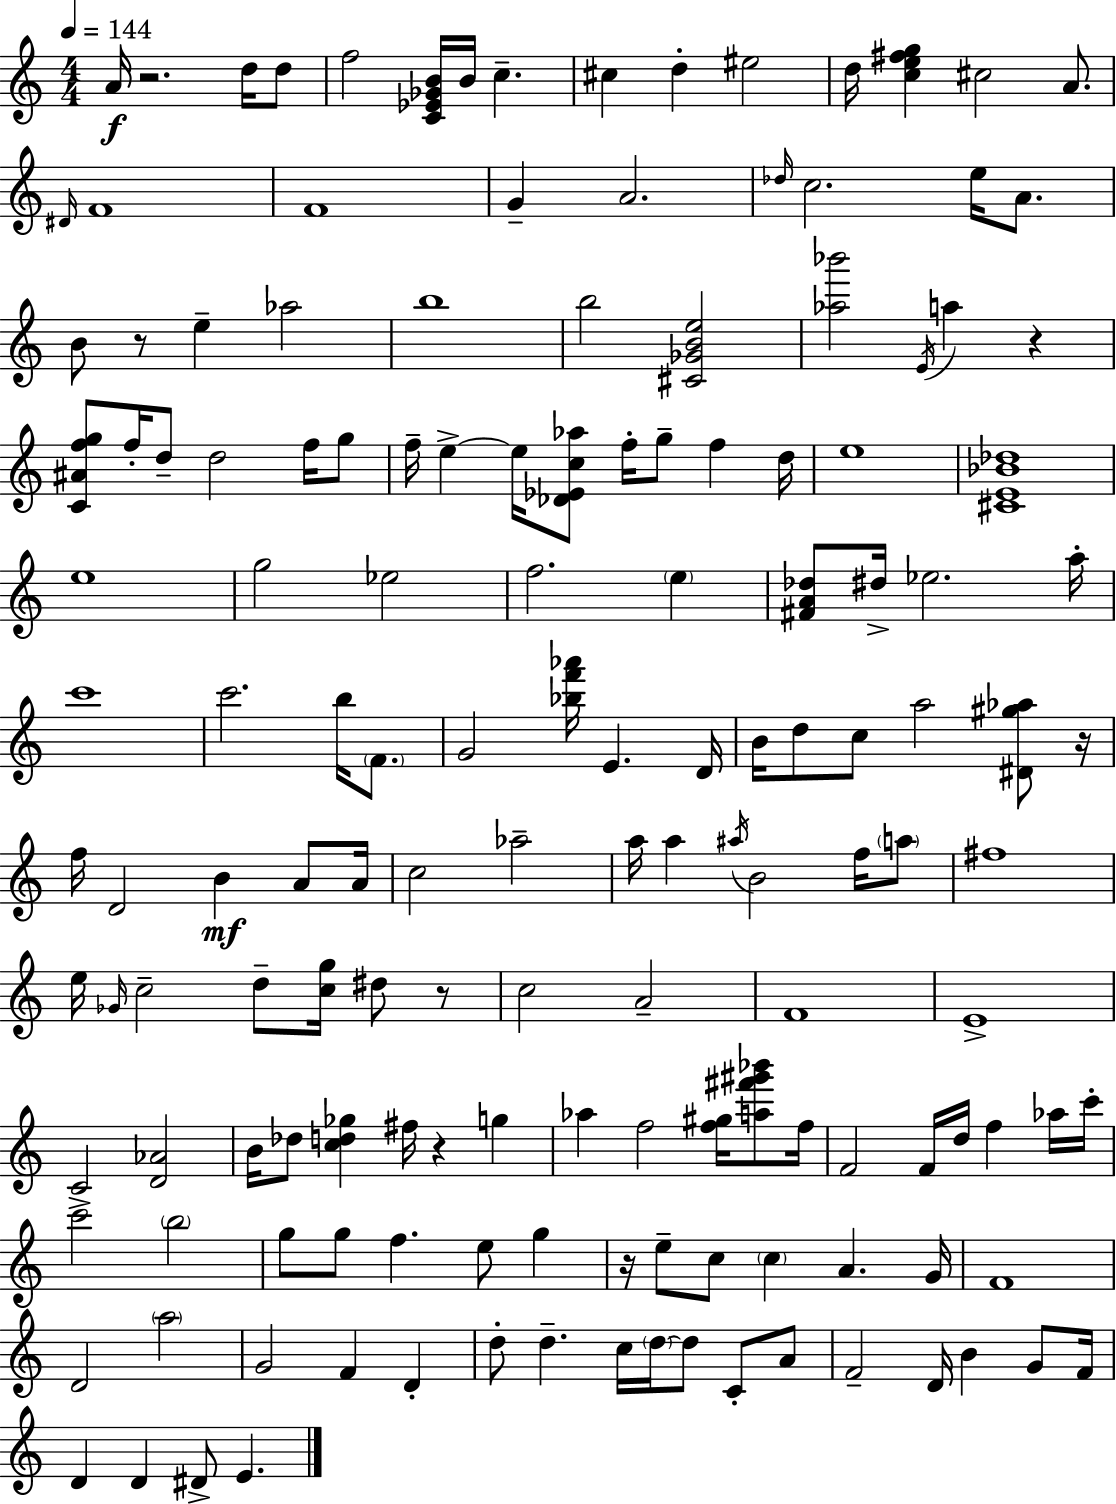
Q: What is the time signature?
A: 4/4